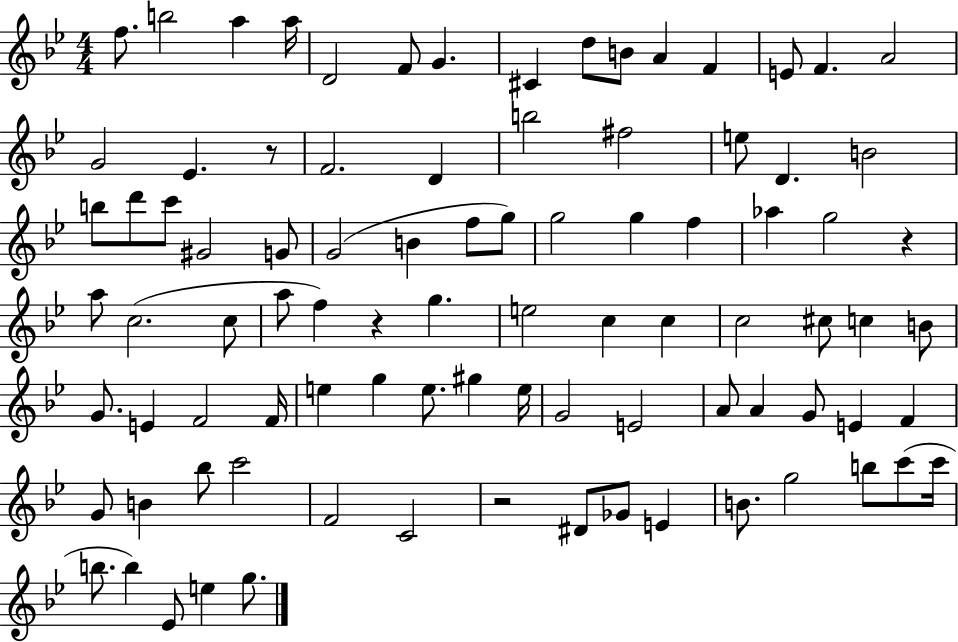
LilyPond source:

{
  \clef treble
  \numericTimeSignature
  \time 4/4
  \key bes \major
  f''8. b''2 a''4 a''16 | d'2 f'8 g'4. | cis'4 d''8 b'8 a'4 f'4 | e'8 f'4. a'2 | \break g'2 ees'4. r8 | f'2. d'4 | b''2 fis''2 | e''8 d'4. b'2 | \break b''8 d'''8 c'''8 gis'2 g'8 | g'2( b'4 f''8 g''8) | g''2 g''4 f''4 | aes''4 g''2 r4 | \break a''8 c''2.( c''8 | a''8 f''4) r4 g''4. | e''2 c''4 c''4 | c''2 cis''8 c''4 b'8 | \break g'8. e'4 f'2 f'16 | e''4 g''4 e''8. gis''4 e''16 | g'2 e'2 | a'8 a'4 g'8 e'4 f'4 | \break g'8 b'4 bes''8 c'''2 | f'2 c'2 | r2 dis'8 ges'8 e'4 | b'8. g''2 b''8 c'''8( c'''16 | \break b''8. b''4) ees'8 e''4 g''8. | \bar "|."
}